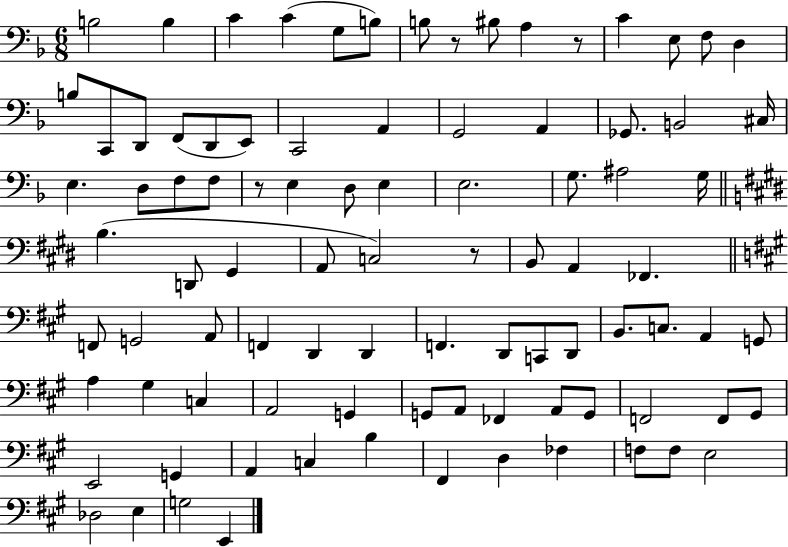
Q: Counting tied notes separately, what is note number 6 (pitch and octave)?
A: B3